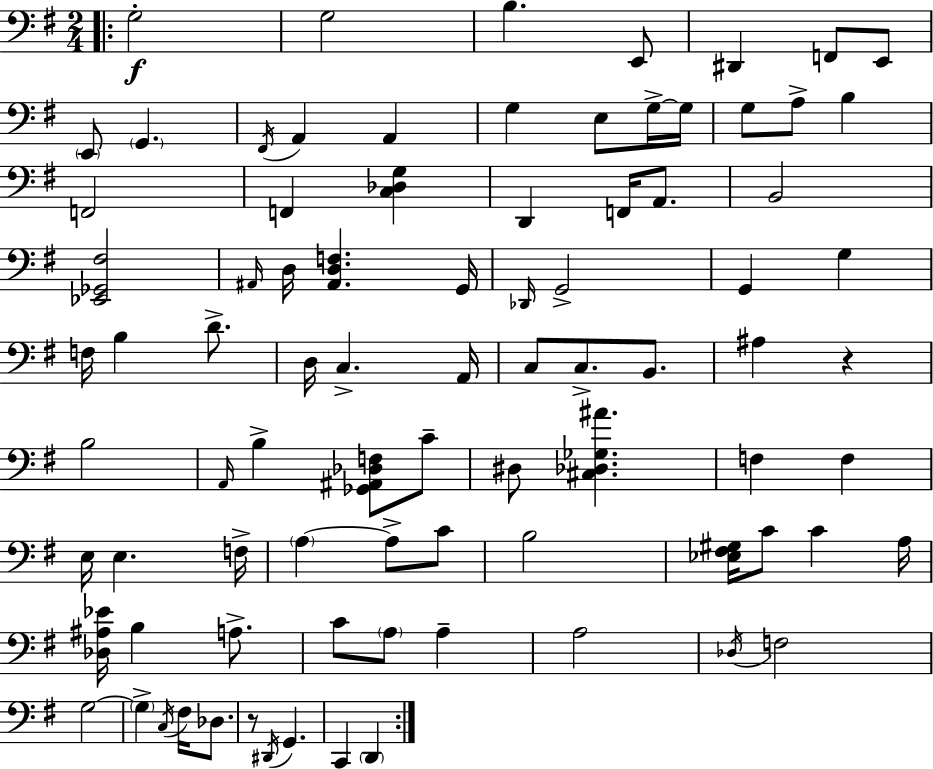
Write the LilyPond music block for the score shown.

{
  \clef bass
  \numericTimeSignature
  \time 2/4
  \key e \minor
  \repeat volta 2 { \bar ".|:" g2-.\f | g2 | b4. e,8 | dis,4 f,8 e,8 | \break \parenthesize e,8 \parenthesize g,4. | \acciaccatura { fis,16 } a,4 a,4 | g4 e8 g16->~ g16 | g8 a8-> b4 | \break f,2 | f,4 <c des g>4 | d,4 f,16 a,8. | b,2 | \break <ees, ges, fis>2 | \grace { ais,16 } d16 <ais, d f>4. g,16 | \grace { des,16 } g,2-> | g,4 g4 | \break f16 b4 d'8.-> | d16 c4.-> a,16 | c8 c8.-> b,8. | ais4 r4 | \break b2 | \grace { a,16 } b4-> <ges, ais, des f>8 c'8-- | dis8 <cis des ges ais'>4. | f4 f4 | \break e16 e4. f16-> | \parenthesize a4~ a8-> c'8 | b2 | <ees fis gis>16 c'8 c'4 a16 | \break <des ais ees'>16 b4 a8.-> | c'8 \parenthesize a8 a4-- | a2 | \acciaccatura { des16 } f2 | \break g2~ | \parenthesize g4-> \acciaccatura { c16 } fis16 des8. | r8 \acciaccatura { dis,16 } g,4. | c,4 \parenthesize d,4 | \break }
}